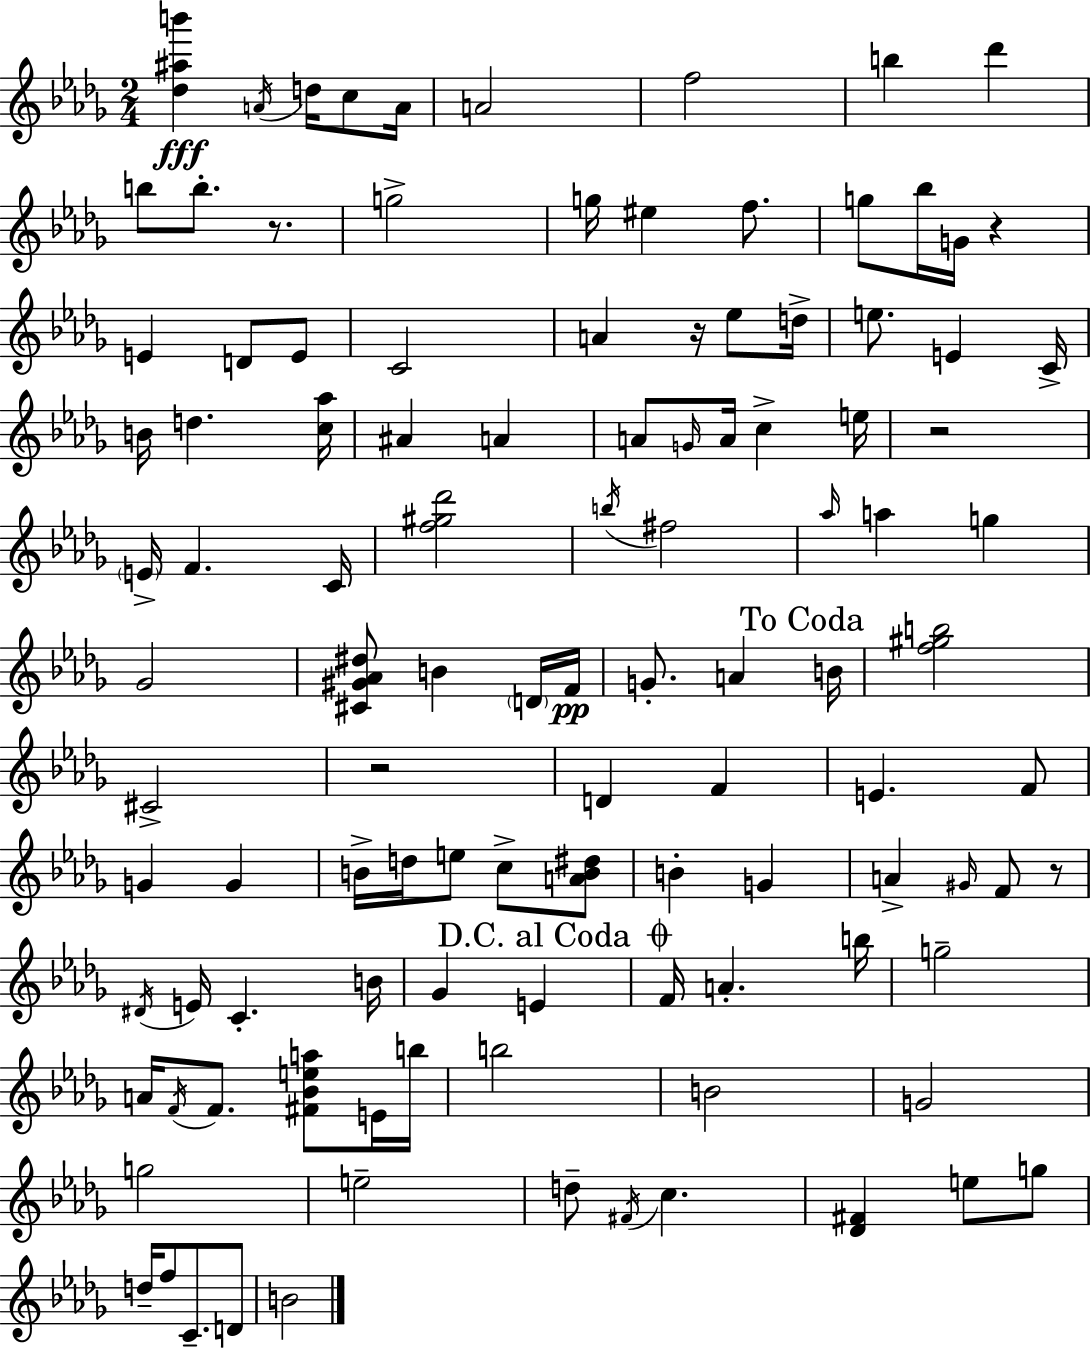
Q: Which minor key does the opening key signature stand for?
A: Bb minor